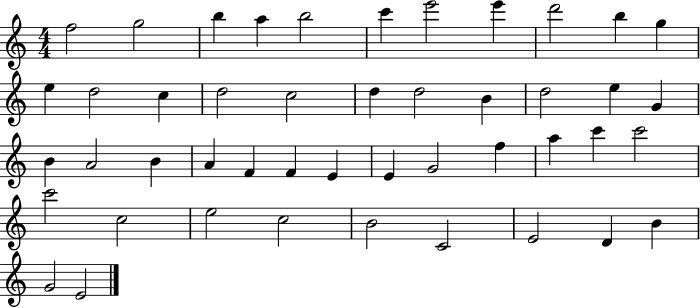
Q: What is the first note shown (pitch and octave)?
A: F5